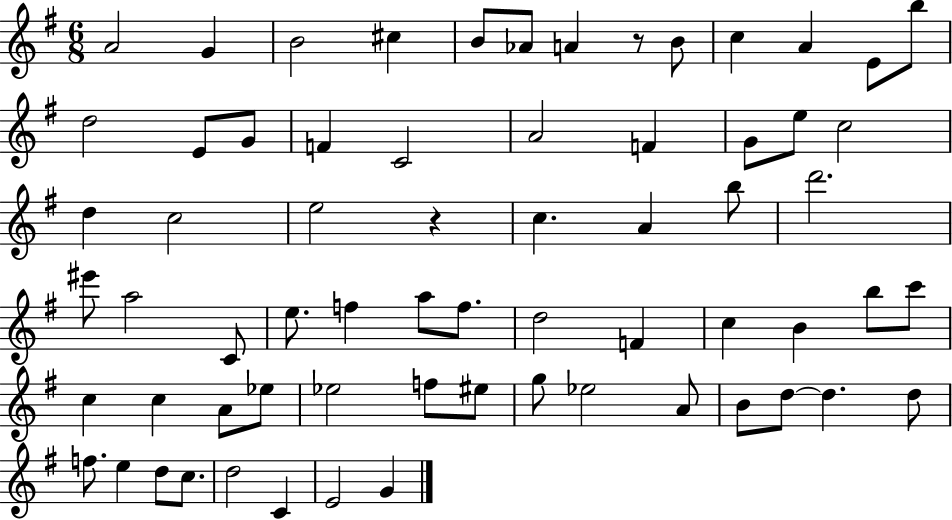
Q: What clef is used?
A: treble